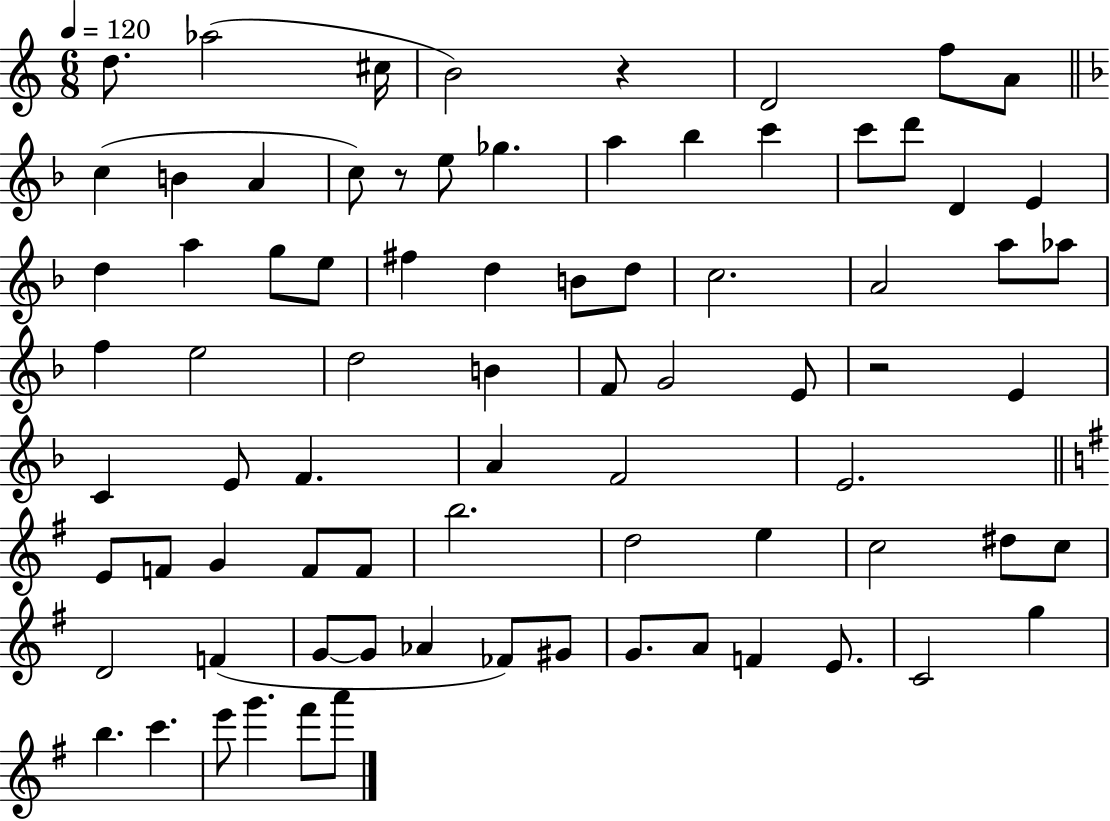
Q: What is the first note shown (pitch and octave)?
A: D5